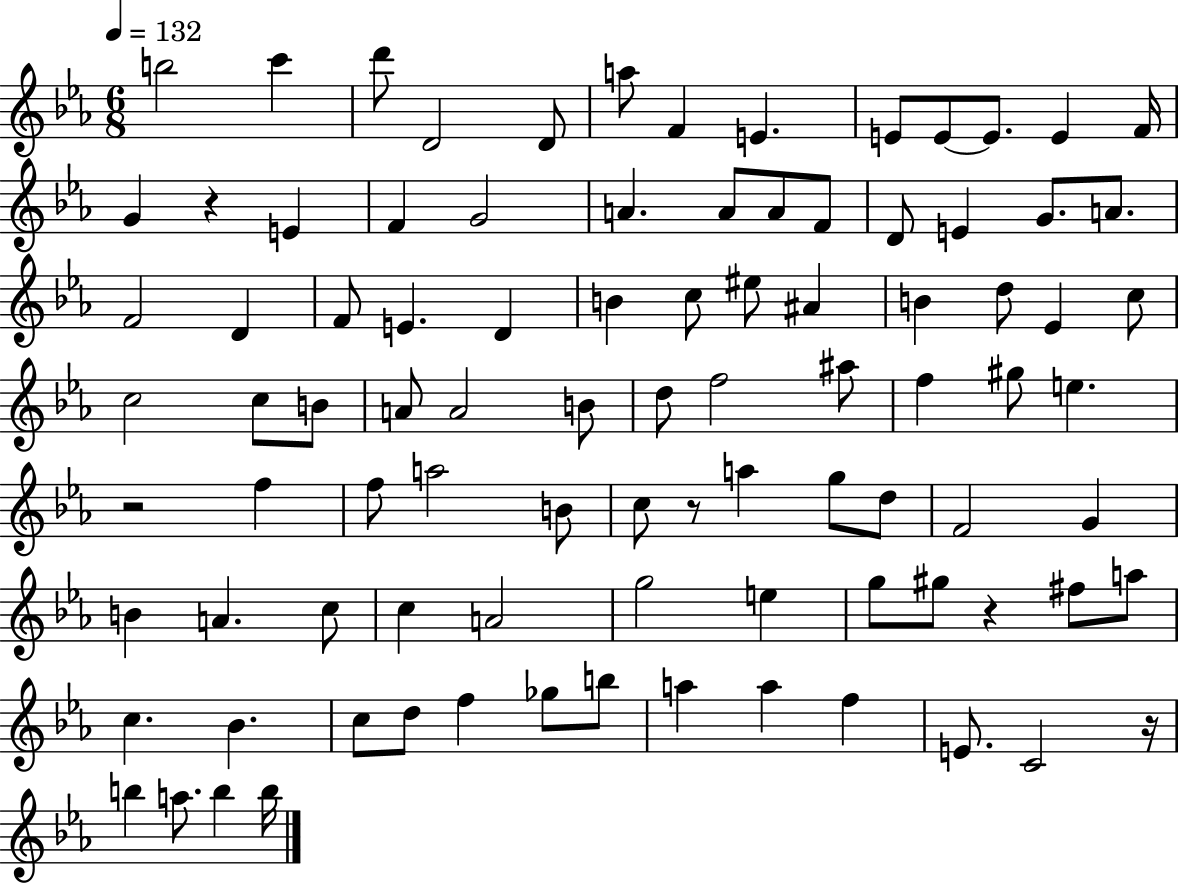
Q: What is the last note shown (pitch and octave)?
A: B5